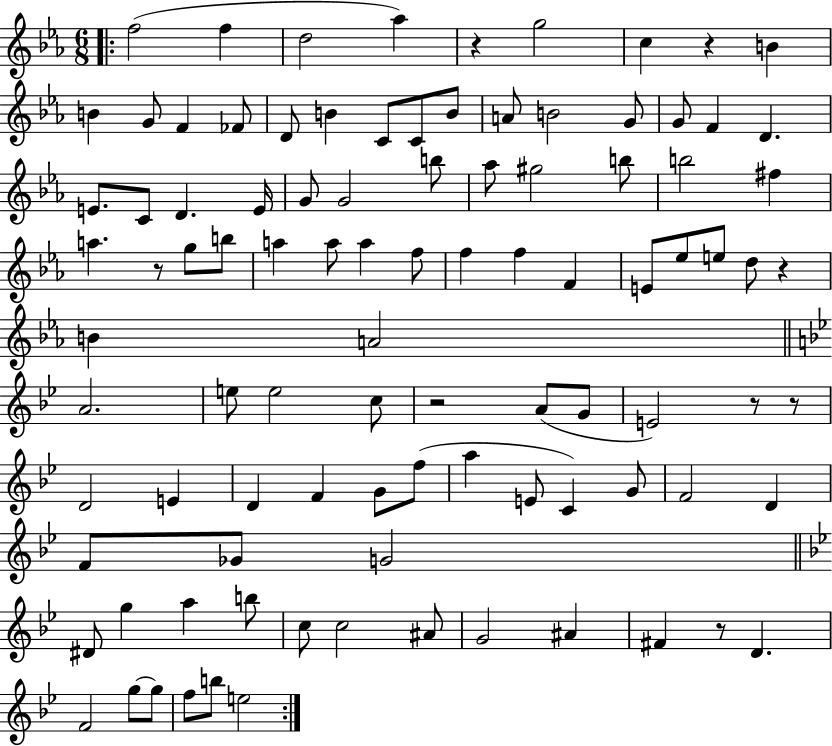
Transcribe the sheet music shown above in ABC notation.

X:1
T:
M:6/8
L:1/8
K:Eb
|: (f4 f2 | d4 a2) | z2 g4 | c2 z2 =B2 |
=B2 G F2 _F | D =B2 C C =B | =A =B4 G | G F2 D3 |
=E3/2 C D3 =E/2 | G G4 =b | a ^g4 =b | =b4 ^f2 |
=a3 z g =b | =a2 =a =a2 f | f2 f2 F2 | =E _e =e d z2 |
=B2 =A4 ||
K:Bb
A6 | =e =e4 c | z4 (A G | =E4) z z |
D4 =E2 | D2 F2 G (f | a2 =E C2) G | F4 D2 |
F _G =G4 ||
K:Gm
^D g2 a2 =b | c c4 ^A | G4 ^A2 | ^F2 z D3 |
F4 g- g | f =b =e4 :|